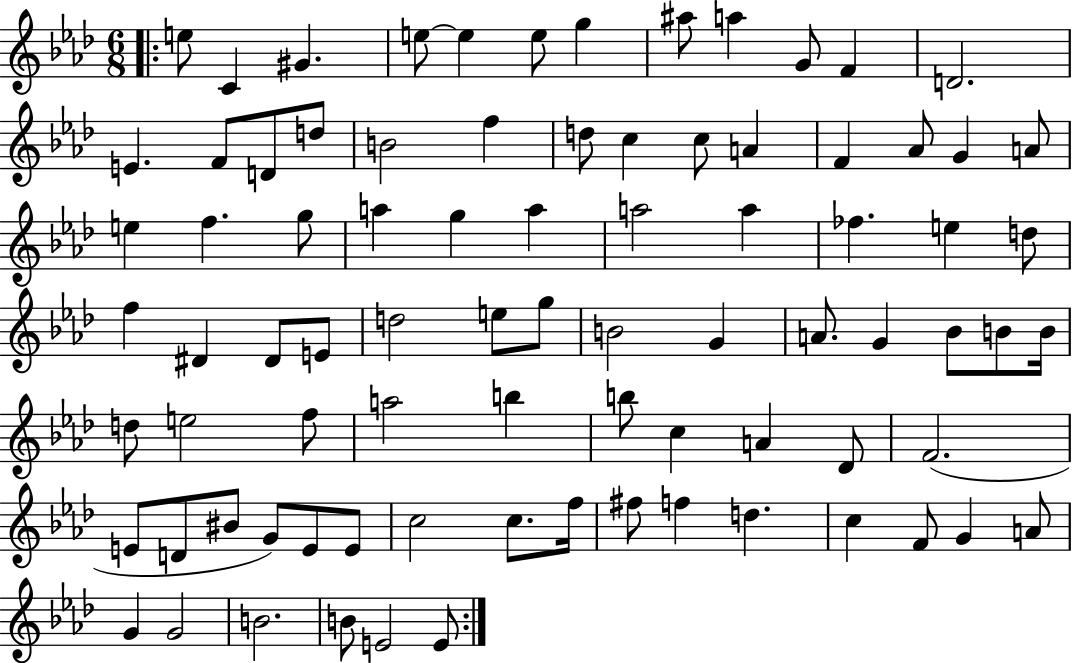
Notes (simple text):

E5/e C4/q G#4/q. E5/e E5/q E5/e G5/q A#5/e A5/q G4/e F4/q D4/h. E4/q. F4/e D4/e D5/e B4/h F5/q D5/e C5/q C5/e A4/q F4/q Ab4/e G4/q A4/e E5/q F5/q. G5/e A5/q G5/q A5/q A5/h A5/q Fb5/q. E5/q D5/e F5/q D#4/q D#4/e E4/e D5/h E5/e G5/e B4/h G4/q A4/e. G4/q Bb4/e B4/e B4/s D5/e E5/h F5/e A5/h B5/q B5/e C5/q A4/q Db4/e F4/h. E4/e D4/e B#4/e G4/e E4/e E4/e C5/h C5/e. F5/s F#5/e F5/q D5/q. C5/q F4/e G4/q A4/e G4/q G4/h B4/h. B4/e E4/h E4/e